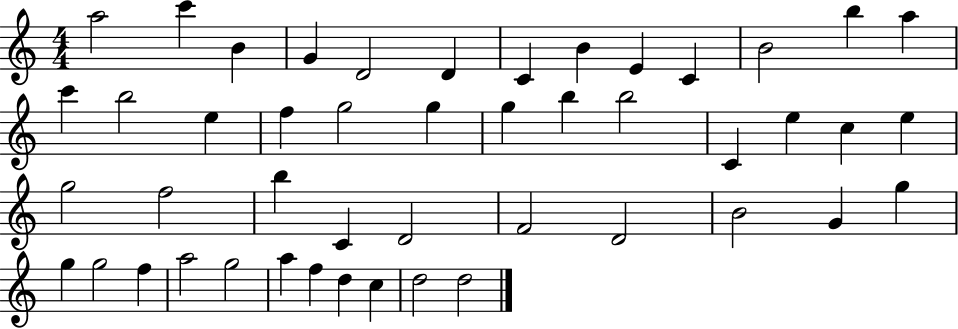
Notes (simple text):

A5/h C6/q B4/q G4/q D4/h D4/q C4/q B4/q E4/q C4/q B4/h B5/q A5/q C6/q B5/h E5/q F5/q G5/h G5/q G5/q B5/q B5/h C4/q E5/q C5/q E5/q G5/h F5/h B5/q C4/q D4/h F4/h D4/h B4/h G4/q G5/q G5/q G5/h F5/q A5/h G5/h A5/q F5/q D5/q C5/q D5/h D5/h